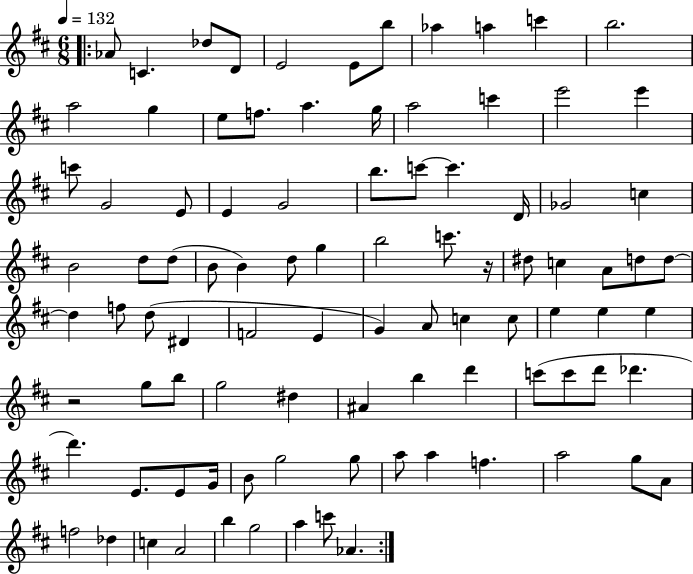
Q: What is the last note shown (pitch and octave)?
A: Ab4